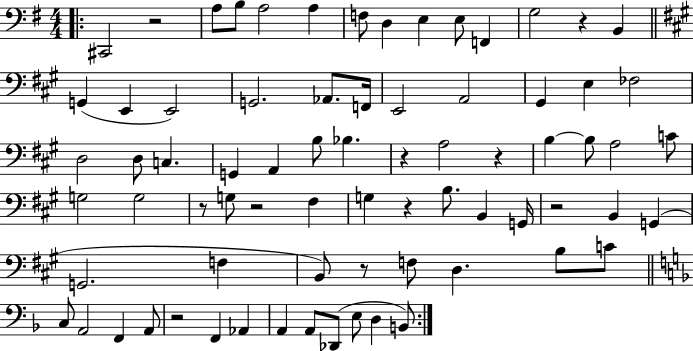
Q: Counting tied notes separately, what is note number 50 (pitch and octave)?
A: D3